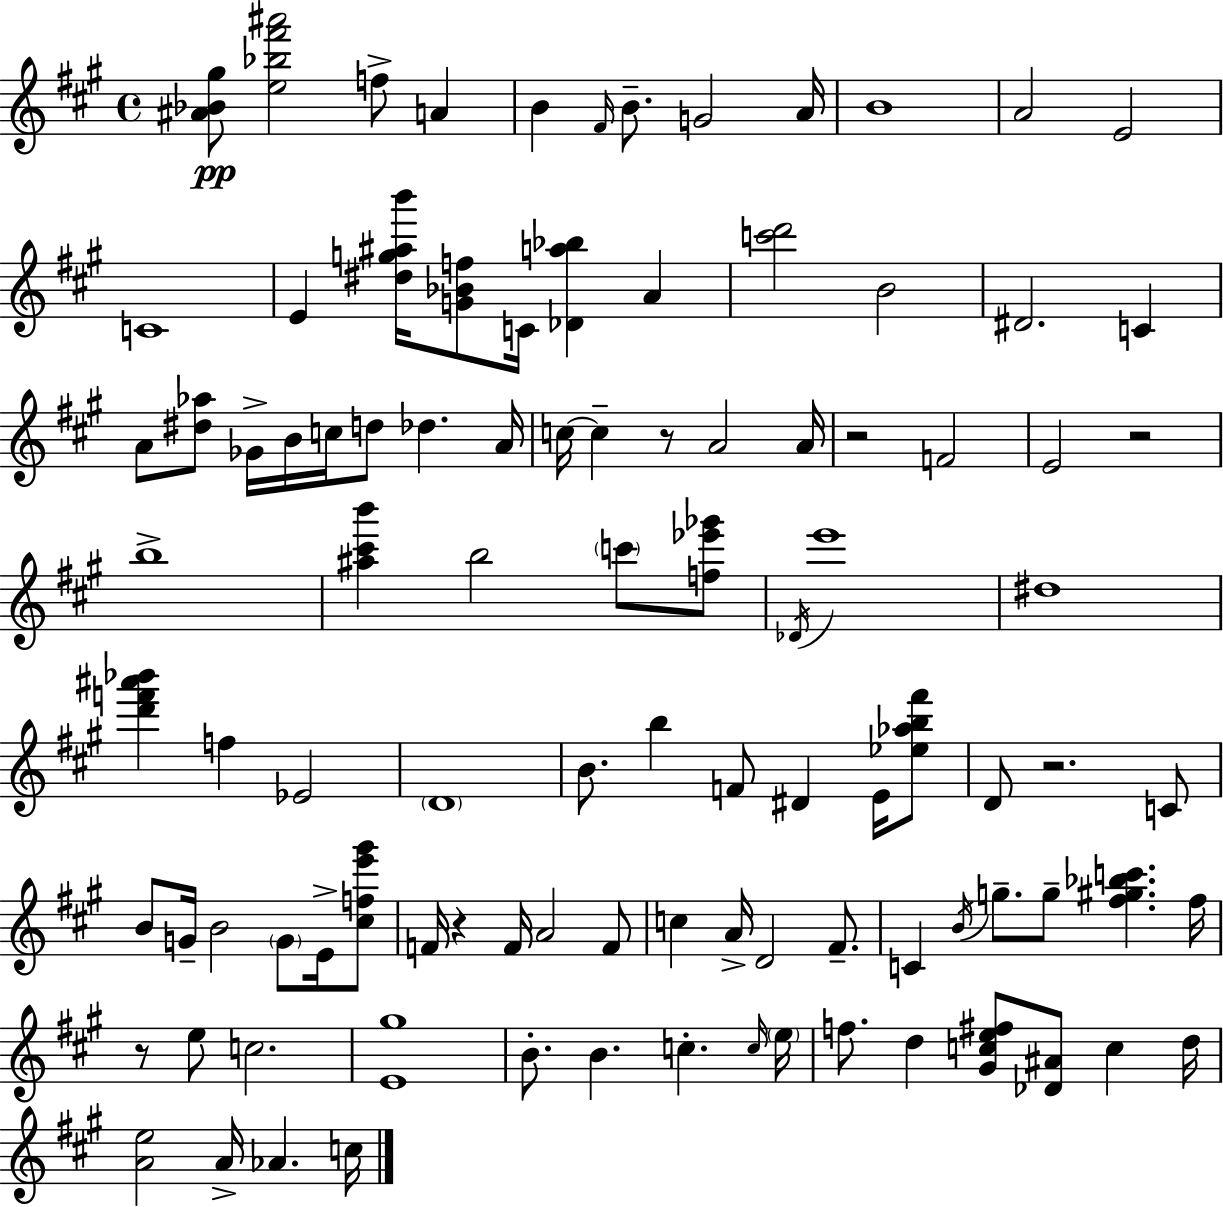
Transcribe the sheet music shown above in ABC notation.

X:1
T:
M:C
L:1/8
K:A
!pp![^A_Bg] [e_bf'^a']4 !accent!=f =A2 | B2 {F/2} !tenuto!B3/2 =G4 A/2 | B8 | A4 E4 |
=C8 | E2 [^d=g^ab']/2 [=G_B=f] =C/2 [_D=a_b]2 =A2 | [=c'd']4 B4 | ^D6 =C2 |
A [^d_a] !accent!_G/2 B/2 =c/2 =d _d3 =A/2 | =c/2- !tenuto!=c2 z A4 A/2 | z4 =F4 | E4 z4 |
!accent!b8 | [^ac'b']2 b4 =c' [=f_e'_g'] | {/_D/2} e'8 | ^d8 |
[d'=f'^a'_b']2 =f2 _E4 | D8 | B3/2 b2 =F ^D2 E/2 [_e_ab^f'] | D z6 =C |
B !tenuto!=G/2 B4 =G !accent!E/2 [c=fe'^g'] | =F/2 z2 =F/2 A4 =F | =c2 !accent!A/2 D4 !tenuto!F3/2 | =C2 {/B/2} !tenuto!=g3/2 !tenuto!=g [f^g_b=c']3 f/2 |
z e =c6 | [Eg]8 | .B3/2 B3 .=c3 {=c/2} e/2 | =f3/2 d2 [G=ce^f] [_D^A] =c2 =d/2 |
[Ae]4 !accent!A/2 _A3 =c/2 |]